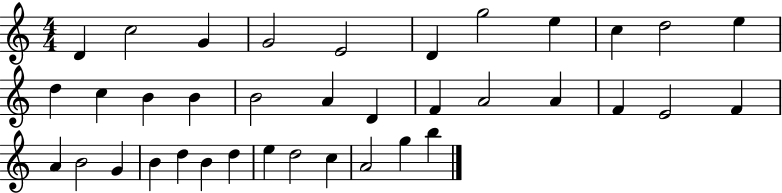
X:1
T:
M:4/4
L:1/8
K:C
D2 c4 G2 | G4 E4 | D2 g4 e2 | c2 d4 e2 |
d2 c2 B2 B2 | B4 A2 D2 | F2 A4 A2 | F2 E4 F2 |
A2 B4 G2 | B2 d2 B2 d2 | e2 d4 c2 | A4 g2 b2 |]